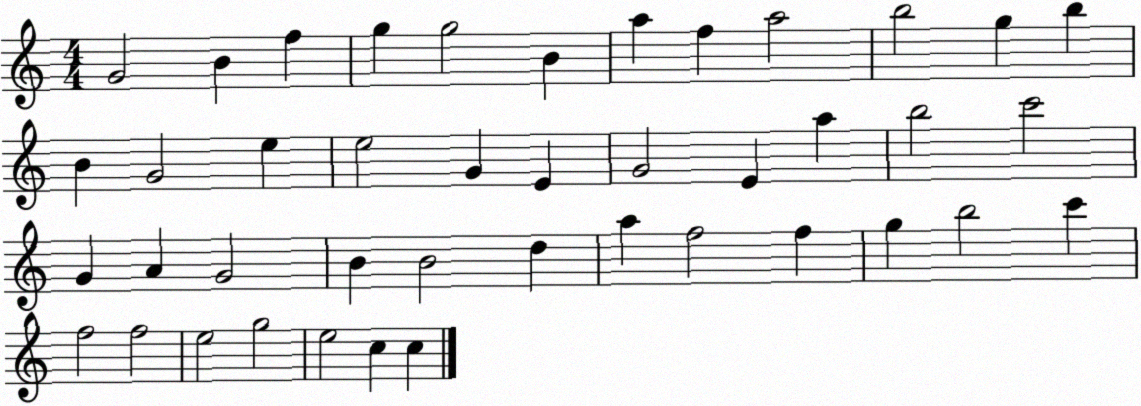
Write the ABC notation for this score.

X:1
T:
M:4/4
L:1/8
K:C
G4 B2 f2 | g2 g4 B2 | a2 f2 a4 | b4 g2 b2 |
B2 G4 e2 | e4 G2 E2 | G4 E2 a2 | b4 c'4 |
G2 A2 G4 | B2 B4 d2 | a2 f4 f2 | g2 b4 c'2 |
f4 f4 | e4 g4 | e4 c2 c2 |]